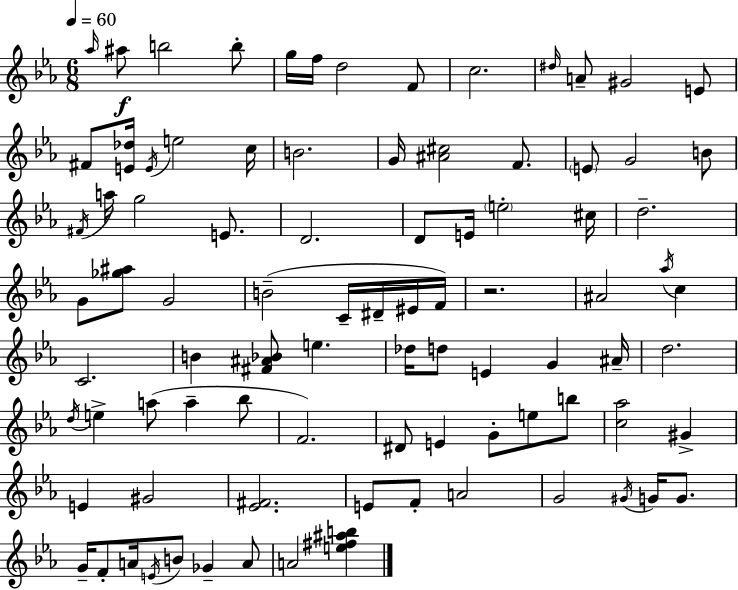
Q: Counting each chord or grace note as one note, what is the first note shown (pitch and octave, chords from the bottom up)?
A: Ab5